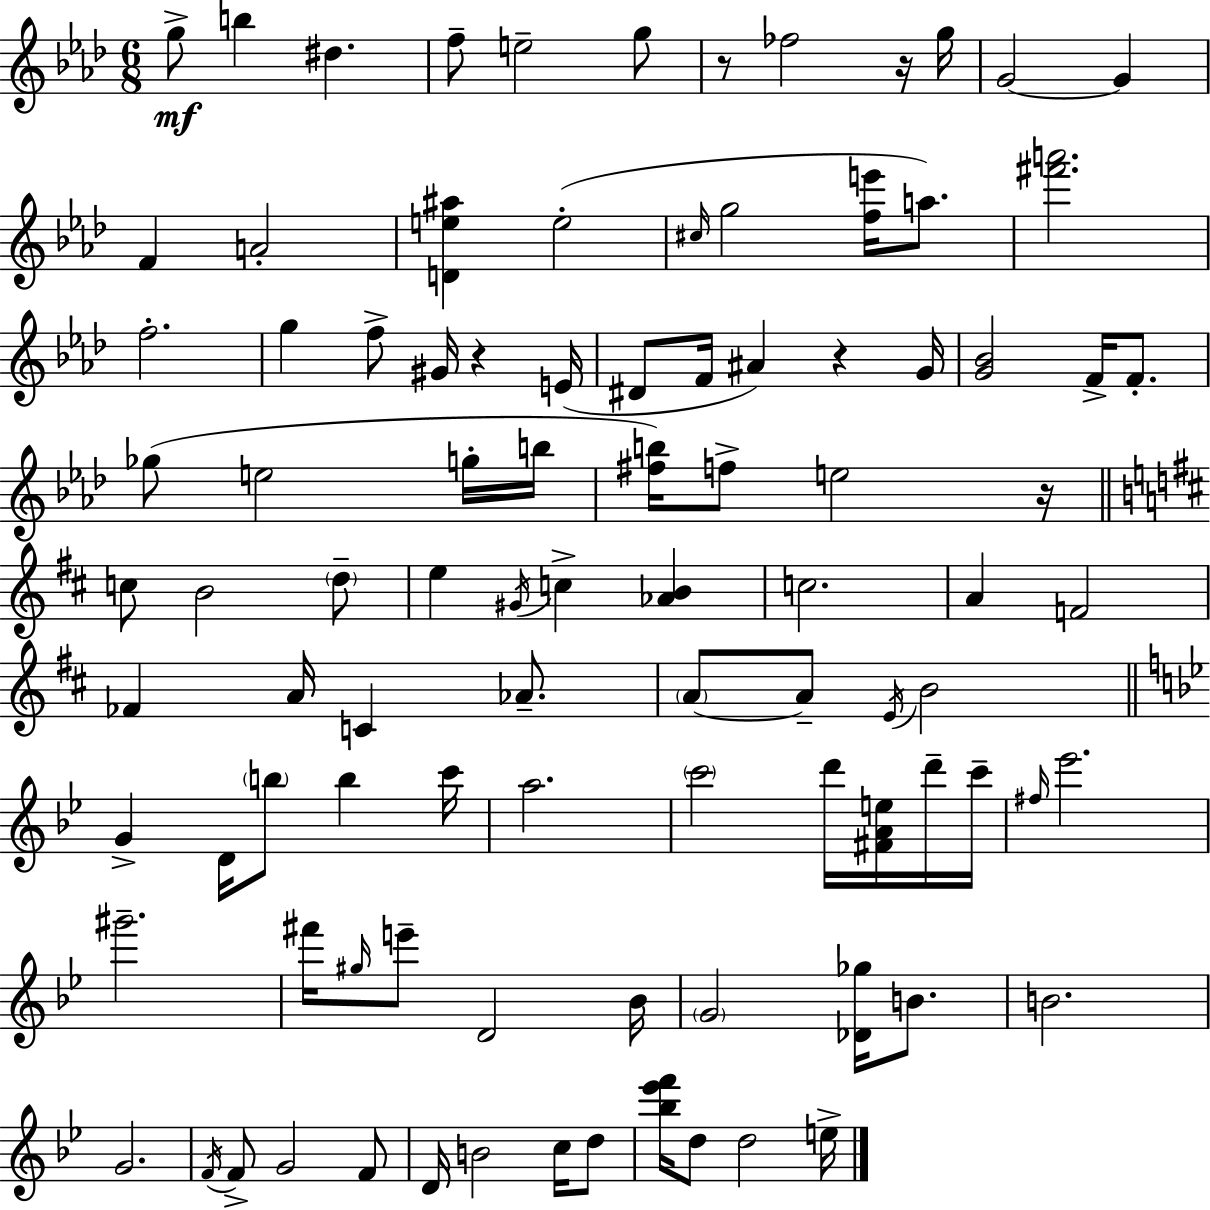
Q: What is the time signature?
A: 6/8